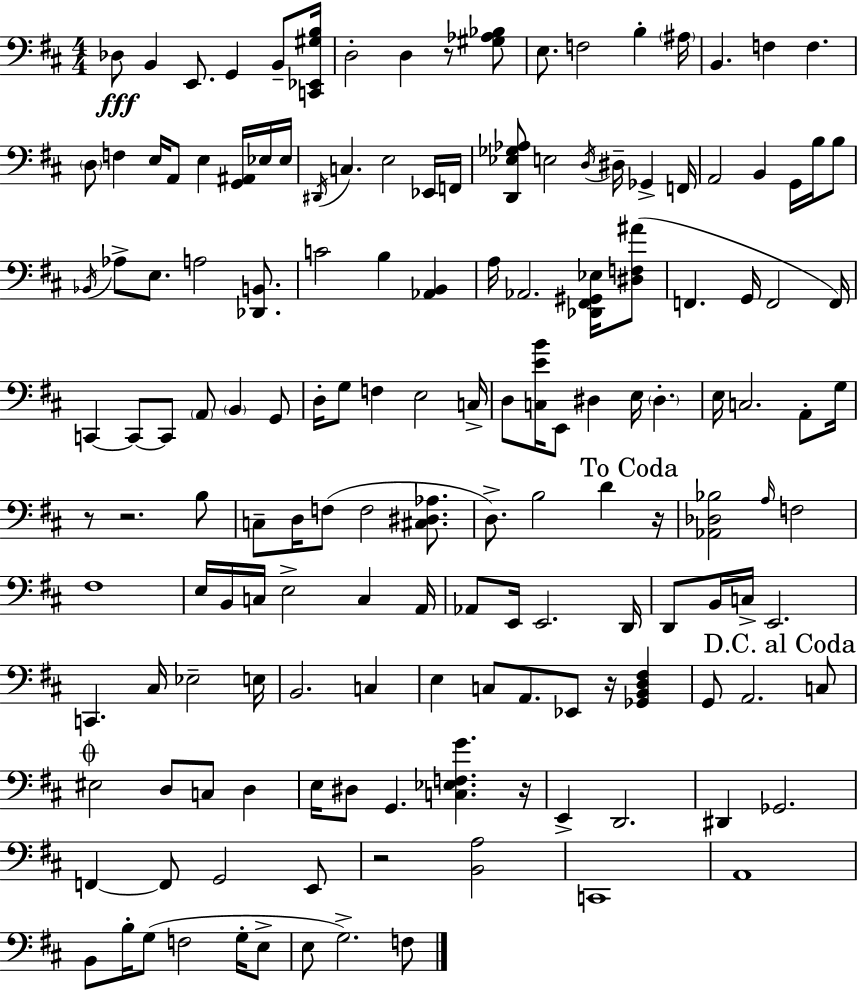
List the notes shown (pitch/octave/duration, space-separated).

Db3/e B2/q E2/e. G2/q B2/e [C2,Eb2,G#3,B3]/s D3/h D3/q R/e [G#3,Ab3,Bb3]/e E3/e. F3/h B3/q A#3/s B2/q. F3/q F3/q. D3/e F3/q E3/s A2/e E3/q [G2,A#2]/s Eb3/s Eb3/s {D#2/s} C3/q. E3/h Eb2/s F2/s [D2,Eb3,Gb3,Ab3]/e E3/h {D3/s} D#3/s Gb2/q F2/s A2/h B2/q G2/s B3/s B3/e {Bb2/s} Ab3/e E3/e. A3/h [Db2,B2]/e. C4/h B3/q [Ab2,B2]/q A3/s Ab2/h. [Db2,F#2,G#2,Eb3]/s [D#3,F3,A#4]/e F2/q. G2/s F2/h F2/s C2/q C2/e C2/e A2/e B2/q G2/e D3/s G3/e F3/q E3/h C3/s D3/e [C3,E4,B4]/s E2/e D#3/q E3/s D#3/q. E3/s C3/h. A2/e G3/s R/e R/h. B3/e C3/e D3/s F3/e F3/h [C#3,D#3,Ab3]/e. D3/e. B3/h D4/q R/s [Ab2,Db3,Bb3]/h {A3/s} F3/h F#3/w E3/s B2/s C3/s E3/h C3/q A2/s Ab2/e E2/s E2/h. D2/s D2/e B2/s C3/s E2/h. C2/q. C#3/s Eb3/h E3/s B2/h. C3/q E3/q C3/e A2/e. Eb2/e R/s [Gb2,B2,D3,F#3]/q G2/e A2/h. C3/e E#3/h D3/e C3/e D3/q E3/s D#3/e G2/q. [C3,Eb3,F3,G4]/q. R/s E2/q D2/h. D#2/q Gb2/h. F2/q F2/e G2/h E2/e R/h [B2,A3]/h C2/w A2/w B2/e B3/s G3/e F3/h G3/s E3/e E3/e G3/h. F3/e